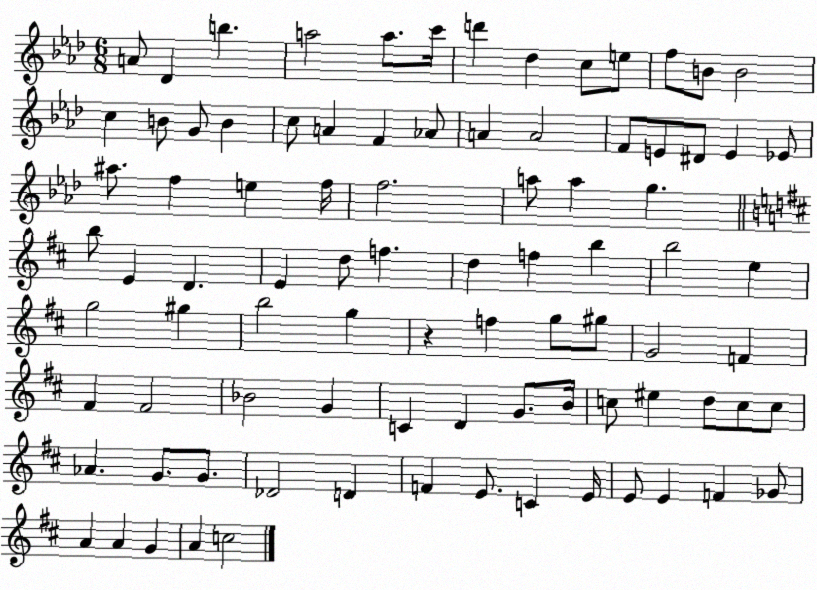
X:1
T:
M:6/8
L:1/8
K:Ab
=A D2 =b3 | =a4 =a3/2 c'/2 | =d'2 _d2 c =e | f =B =B4 |
c2 =B G =B2 | c =A2 F2 _A | =A2 =A4 | F =E ^D =E2 _E |
^a3/2 f2 =e2 f/2 | f6 | =a =a2 g3 ||
K:D
b E2 D3 | E2 d =f3 | d2 =f2 b2 | b4 e2 |
g4 ^g2 | b4 g2 | z2 =f2 g ^g | G4 =F2 |
F2 F4 | _B4 G2 | =C2 D2 G3/2 B/2 | =c ^e2 d =c =c |
_A3 G3/2 G3/2 | _D4 =D2 | =F2 E3/2 =C2 E/2 | E E2 =F2 _G |
A2 A2 G2 | A2 =c4 |]